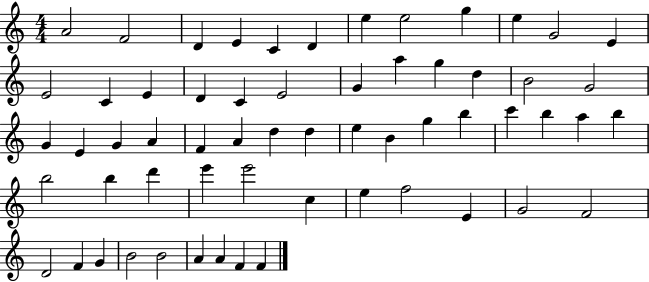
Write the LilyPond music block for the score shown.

{
  \clef treble
  \numericTimeSignature
  \time 4/4
  \key c \major
  a'2 f'2 | d'4 e'4 c'4 d'4 | e''4 e''2 g''4 | e''4 g'2 e'4 | \break e'2 c'4 e'4 | d'4 c'4 e'2 | g'4 a''4 g''4 d''4 | b'2 g'2 | \break g'4 e'4 g'4 a'4 | f'4 a'4 d''4 d''4 | e''4 b'4 g''4 b''4 | c'''4 b''4 a''4 b''4 | \break b''2 b''4 d'''4 | e'''4 e'''2 c''4 | e''4 f''2 e'4 | g'2 f'2 | \break d'2 f'4 g'4 | b'2 b'2 | a'4 a'4 f'4 f'4 | \bar "|."
}